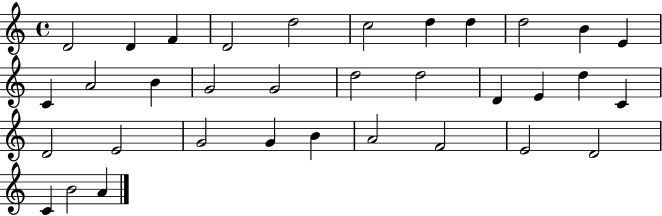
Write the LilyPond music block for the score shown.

{
  \clef treble
  \time 4/4
  \defaultTimeSignature
  \key c \major
  d'2 d'4 f'4 | d'2 d''2 | c''2 d''4 d''4 | d''2 b'4 e'4 | \break c'4 a'2 b'4 | g'2 g'2 | d''2 d''2 | d'4 e'4 d''4 c'4 | \break d'2 e'2 | g'2 g'4 b'4 | a'2 f'2 | e'2 d'2 | \break c'4 b'2 a'4 | \bar "|."
}